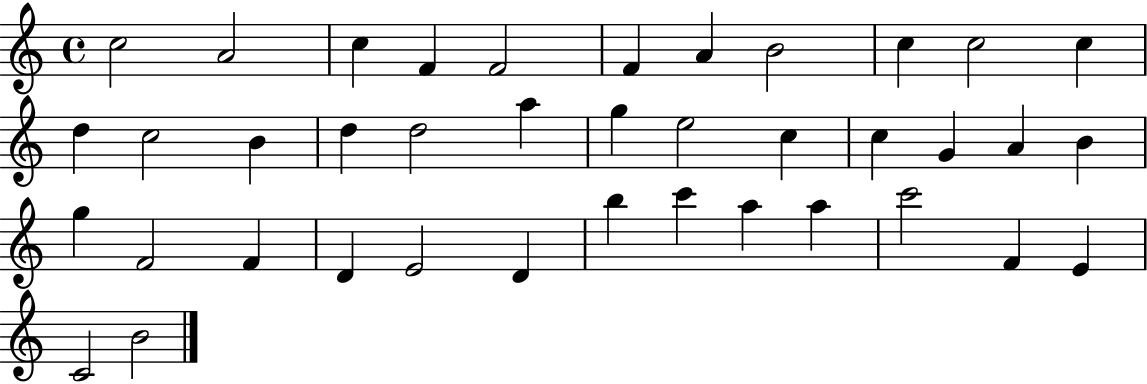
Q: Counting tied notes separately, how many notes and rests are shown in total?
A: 39